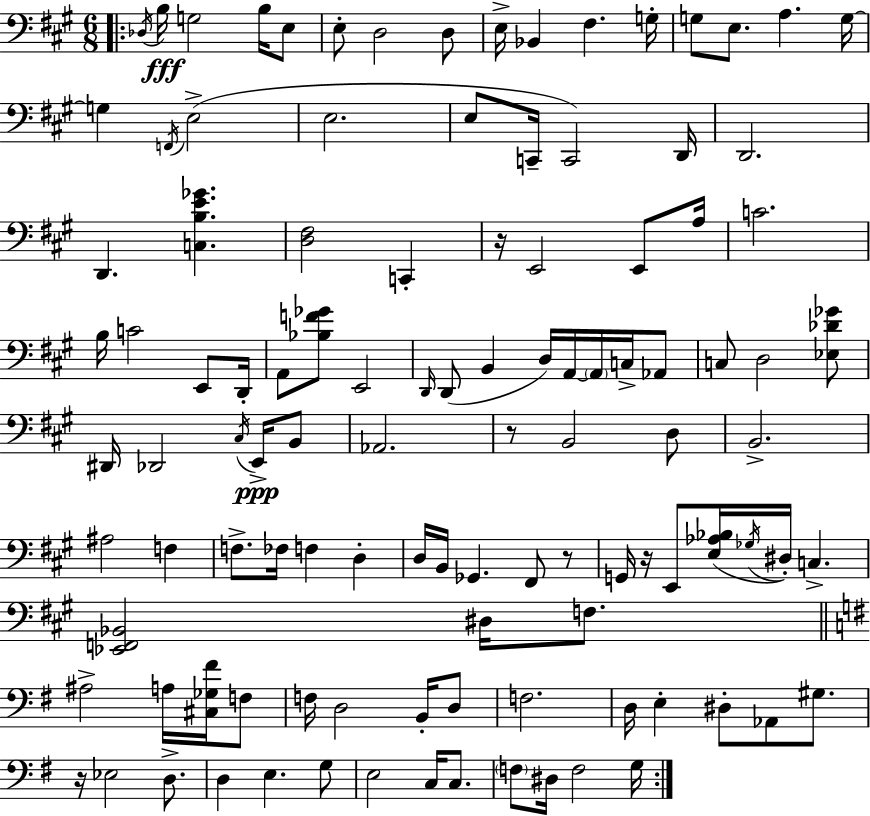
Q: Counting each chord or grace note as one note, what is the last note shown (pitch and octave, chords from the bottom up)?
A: G3